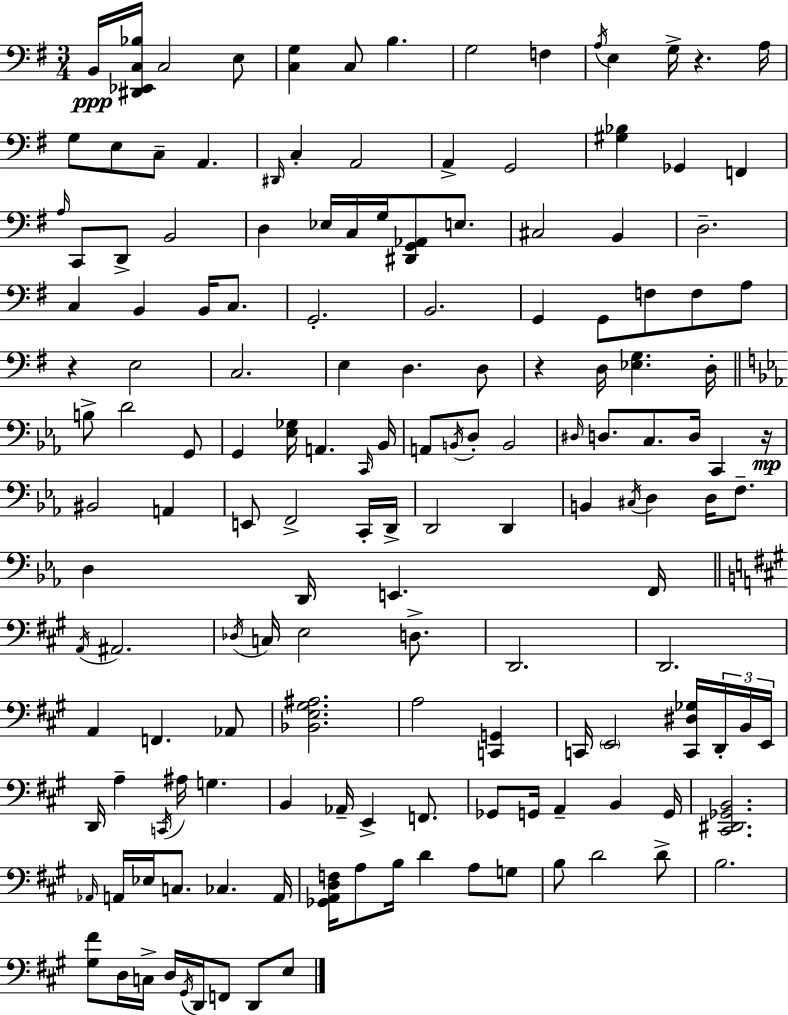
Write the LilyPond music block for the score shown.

{
  \clef bass
  \numericTimeSignature
  \time 3/4
  \key e \minor
  b,16\ppp <dis, ees, c bes>16 c2 e8 | <c g>4 c8 b4. | g2 f4 | \acciaccatura { a16 } e4 g16-> r4. a16 | \break g8 e8 c8-- a,4. | \grace { dis,16 } c4-. a,2 | a,4-> g,2 | <gis bes>4 ges,4 f,4 | \break \grace { a16 } c,8 d,8-> b,2 | d4 ees16 c16 g16 <dis, g, aes,>8 e8. | cis2 b,4 | d2.-- | \break c4 b,4 b,16 c8. | g,2.-. | b,2. | g,4 g,8 f8 f8 a8 | \break r4 e2 | c2. | e4 d4. d8 | r4 d16 <ees g>4. d16-. | \break \bar "||" \break \key ees \major b8-> d'2 g,8 | g,4 <ees ges>16 a,4. \grace { c,16 } bes,16 | a,8 \acciaccatura { b,16 } d8-. b,2 | \grace { dis16 } d8. c8. d16 c,4 r16\mp | \break bis,2 a,4 | e,8 f,2-> c,16-. d,16-> | d,2 d,4 | b,4 \acciaccatura { cis16 } d4 d16 f8.-- | \break d4 d,16 e,4. f,16 | \bar "||" \break \key a \major \acciaccatura { a,16 } ais,2. | \acciaccatura { des16 } c16 e2 d8.-> | d,2. | d,2. | \break a,4 f,4. aes,8 | <bes, e gis ais>2. | a2 <c, g,>4 | c,16 \parenthesize e,2 <c, dis ges>16 \tuplet 3/2 { d,16-. b,16 e,16 } | \break d,16 a4-- \acciaccatura { c,16 } ais16 g4. | b,4 aes,16-- e,4-> f,8. | ges,8 g,16 a,4-- b,4 g,16 | <cis, dis, ges, b,>2. | \break \grace { aes,16 } a,16 ees16 c8. ces4. a,16 | <ges, a, d f>16 a8 b16 d'4 a8 g8 | b8 d'2 d'8-> | b2. | \break <gis fis'>8 d16 c16-> d16 \acciaccatura { gis,16 } d,16 f,8 d,8 e8 | \bar "|."
}